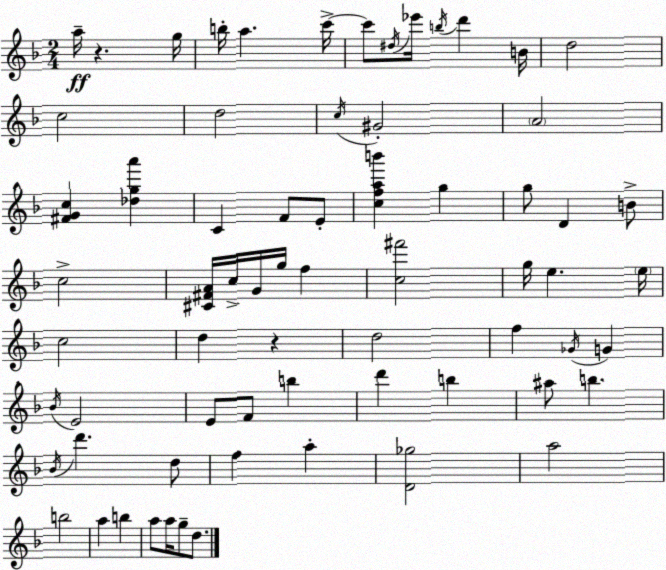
X:1
T:
M:2/4
L:1/8
K:Dm
!ff!!tenuto!a/2 z3 g/2 | .=b/2 a3 !accent!c'/2- | c' {/^d/2} _e'/2 {/=b/2} =d'2 =B/2 | d4 |
c4 | d4 | {/c/2} .^G4 | A4 |
[^FGc]2 [_dga']2 | C2 F .E | [cfa=b']2 g2 | g D2 !accent!=B |
!accent!c4 | [^C^FA]/2 !accent!=c/2 G/2 g/2 =f2 | [c^f']4 | g/2 e3 e/2 |
c4 | d2 z2 | d4 | f2 {/_G/2} =G2 |
{/B/2} E4 | E F =b2 | d'2 =b2 | ^a =b3 |
{/B/2} d'3 d | f2 .a2 | [D_g]4 | a4 |
=b4 | a2 =b2 | a a/2 !tenuto!g d3/2 |]